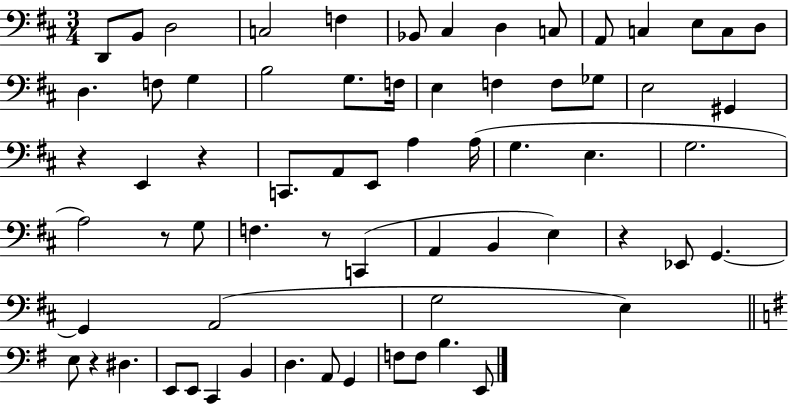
D2/e B2/e D3/h C3/h F3/q Bb2/e C#3/q D3/q C3/e A2/e C3/q E3/e C3/e D3/e D3/q. F3/e G3/q B3/h G3/e. F3/s E3/q F3/q F3/e Gb3/e E3/h G#2/q R/q E2/q R/q C2/e. A2/e E2/e A3/q A3/s G3/q. E3/q. G3/h. A3/h R/e G3/e F3/q. R/e C2/q A2/q B2/q E3/q R/q Eb2/e G2/q. G2/q A2/h G3/h E3/q E3/e R/q D#3/q. E2/e E2/e C2/q B2/q D3/q. A2/e G2/q F3/e F3/e B3/q. E2/e